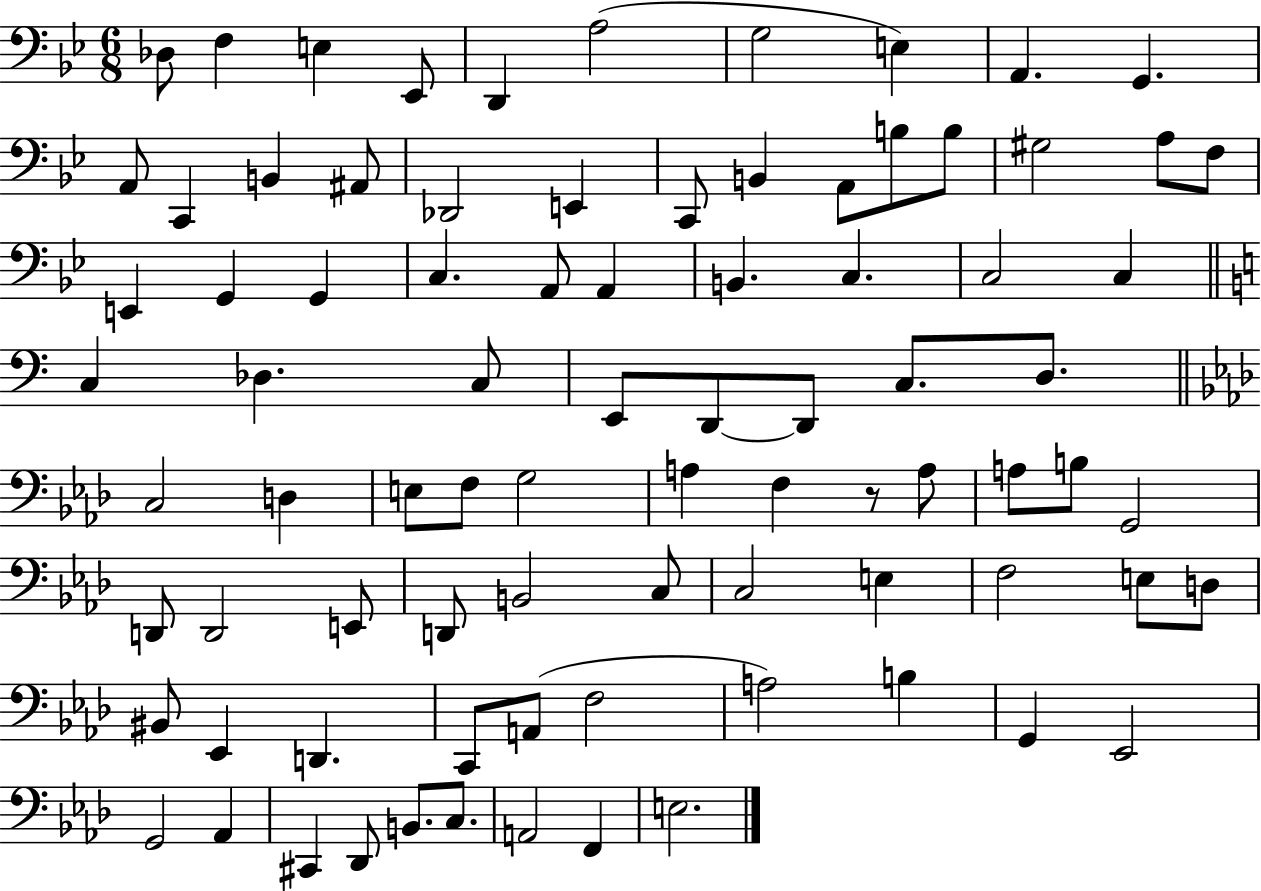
X:1
T:
M:6/8
L:1/8
K:Bb clef=bass
_D, F,2 =E,2 _E,, | D,,2 (A,4 | G,4 =E,2) | A,,3 G,,3 |
A,, C,,2 =B,,2 ^A,, | _D,,4 =E,,2 | C,, =B,,2 A,, =B, =B, | ^G,4 A, F, |
=E,,2 G,,2 G,,2 | C,3 A,, A,,2 | =B,,3 C,3 | C,4 C,2 ||
K:C clef=bass
C,2 _D,3 C, | E,, D,,- D,, C,3/2 D,3/2 ||
K:Fm clef=bass
C,4 =D,2 | =E, F, G,4 | =A,2 F,2 z =A, | =A, =B, G,,4 |
=D,, =D,,4 =E,, | =D,, =B,,4 C, | C,4 =E,2 | F,4 =E, =D, |
^B,, E,,2 =D,,3 | C,, (=A,, F,4 | =A,4) =B,2 | G,,2 E,,4 |
G,,4 A,,2 | ^C,,2 D,, =B,,3/2 =C,3/2 | =A,,4 F,,2 | =E,6 |]